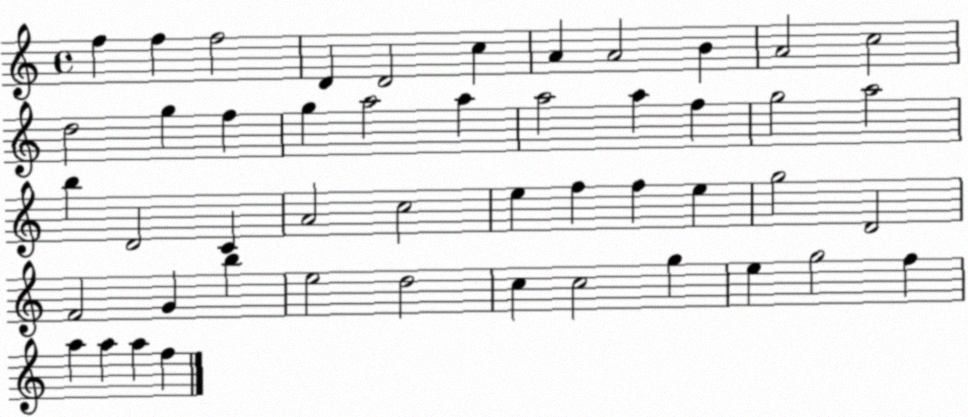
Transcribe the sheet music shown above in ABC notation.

X:1
T:
M:C
L:1/8
K:C
f2 f2 f4 | D2 D4 c2 | A2 A4 B2 | A4 c4 |
d4 g2 f2 | g2 a4 a2 | a4 a2 f2 | g4 a4 |
b2 D4 C2 | A4 c4 | e2 f2 f2 e2 | g4 D4 |
F4 G2 b2 | e4 d4 | c2 c4 g2 | e2 g4 f2 |
a2 a2 a2 f2 |]